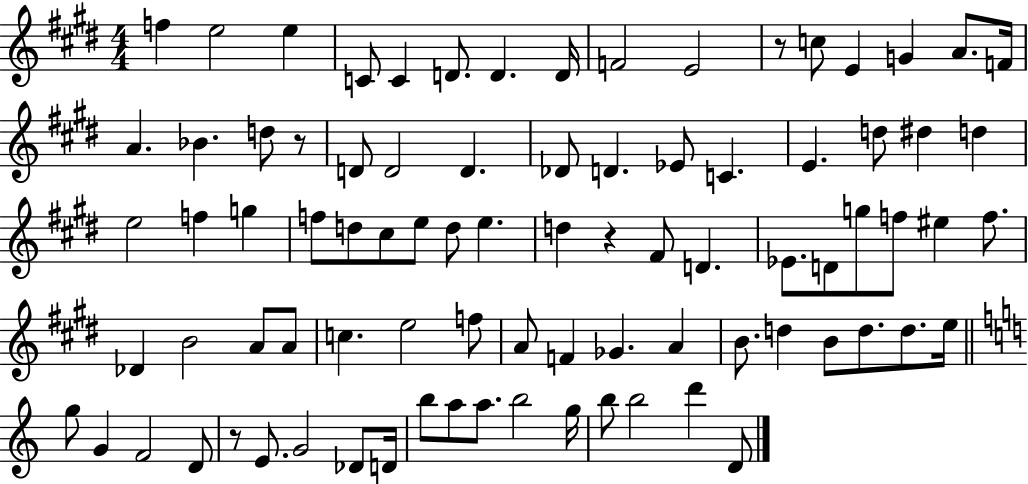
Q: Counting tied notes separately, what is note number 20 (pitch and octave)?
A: D4